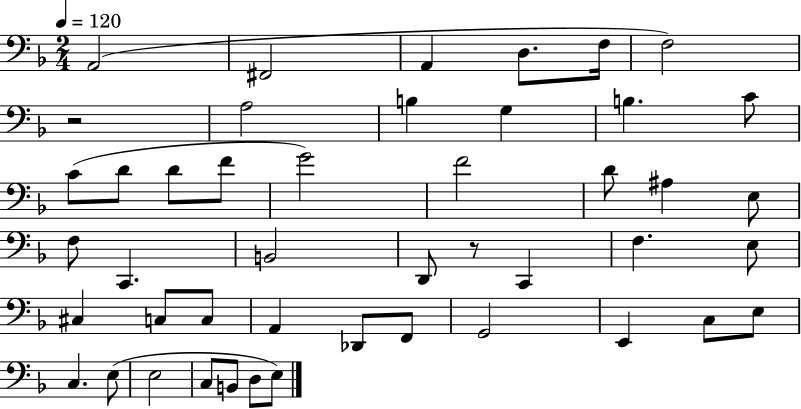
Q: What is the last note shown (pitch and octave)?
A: E3